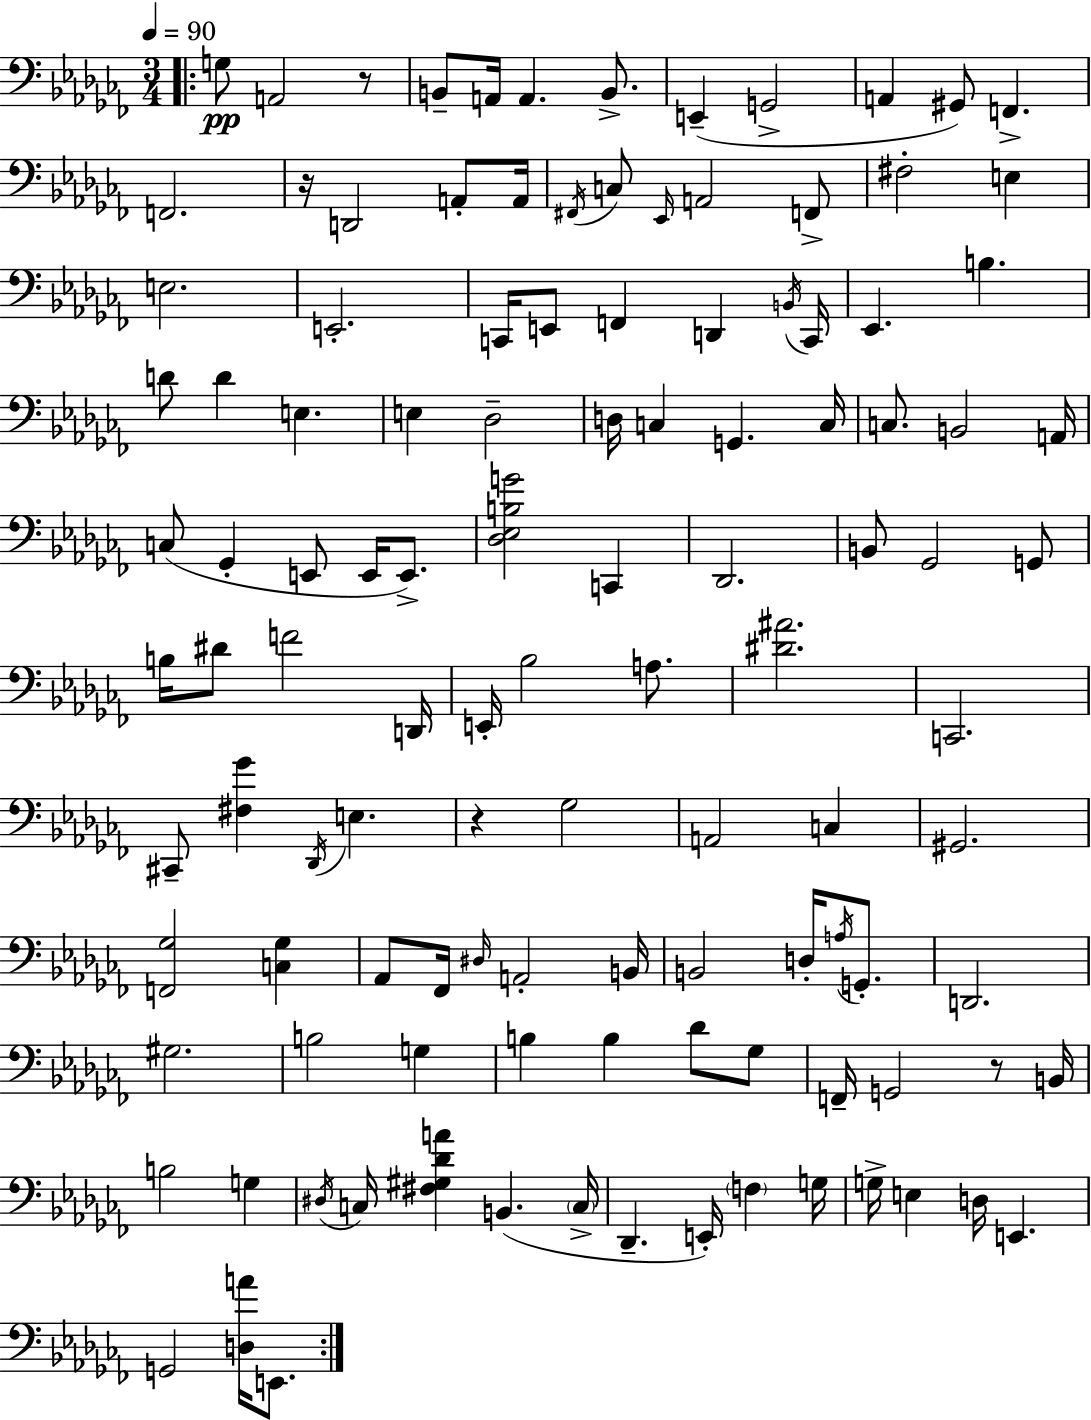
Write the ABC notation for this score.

X:1
T:
M:3/4
L:1/8
Q:1/4=90
K:Abm clef=bass
|: !pp!=G, =A,,4 z | !tenuto!=B,, =A,,/2 =A,,3 !accent!=B,,3/2 | (!tenuto!=E,,2 !accent!=G,,4 | =A,,2 ^G,,) !accent!=F,,3 |
=F,,6 | z/2 =D,,4 .=A,, =A,,/2 | {/^F,,/2} =C, {E,,/2} =A,,4 !accent!=F,, | .^F,4 =E,2 |
=E,6 | .=E,,6 | =C,,/2 =E,, =F,,2 =D,,2 {/=B,,/2} =C,,/2 | E,,3 =B,3 |
=D =D2 =E,3 | =E,2 !tenuto!D,4 | =D,/2 =C,2 =G,,3 =C,/2 | =C,3/2 =B,,4 =A,,/2 |
(=C, .G,,2 =E,, =E,,/2 !accent!=E,,3/2) | [D,E,=B,=G]4 =C,,2 | D,,6 | =B,, G,,4 =G,, |
=B,/2 ^D =F4 =D,,/2 | .=E,,/2 B,4 =A,3/2 | [^D^A]6 | =C,,6 |
!tenuto!^C,, [^F,G]2 {/D,,/2} =E,3 | z2 G,4 | =A,,4 =C,2 | ^G,,6 |
[=F,,G,]4 [=C,G,]2 | A,, F,,/2 {^D,/2} .=A,,4 =B,,/2 | =B,,4 .=D,/2 {/=A,/2} .=G,,3/2 | =D,,6 |
^G,6 | =B,4 =G,2 | =B,2 =B,2 D G, | !tenuto!=F,,/2 =G,,4 z =B,,/2 |
=B,4 =G,2 | {/^D,/2} =C,/2 [^F,^G,_D=A]2 (=B,,3 !accent!=C,/2 | !tenuto!D,,3 .=E,,/2) =F,2 =G,/2 | !accent!=G,/2 =E,2 =D,/2 =E,,3 |
=G,,4 [=D,=A]/2 =E,,3/2 :|